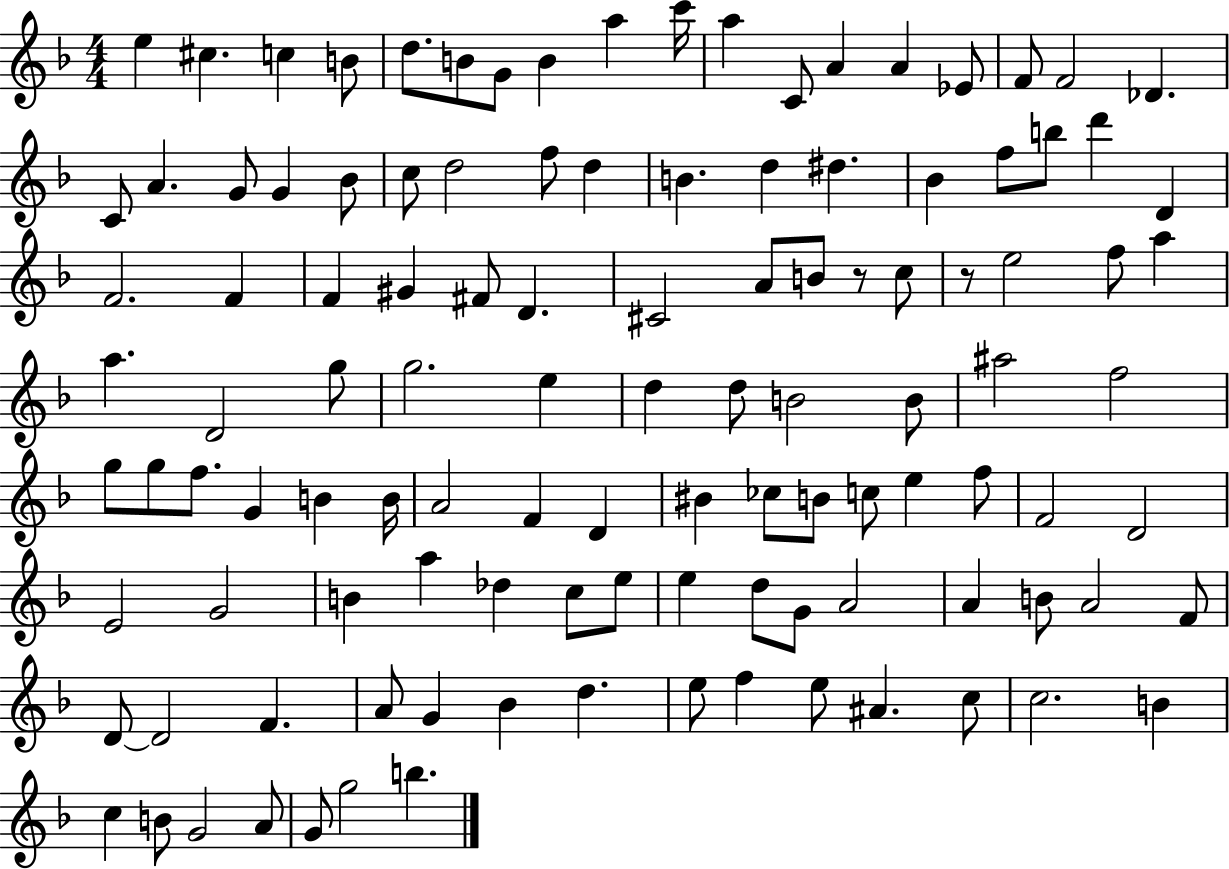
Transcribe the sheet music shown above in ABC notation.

X:1
T:
M:4/4
L:1/8
K:F
e2 ^c3 =c2 =B | d3/2 =B G =B2 a2 c'/2 | a2 C A2 A2 _E | F F4 _D3 |
C A3 G G2 B | c d4 f d2 | =B3 d2 ^d3 | B2 f =b d'2 D2 |
F6 F2 | F2 ^G2 ^F D3 | ^C4 A =B z =c | z e4 f a2 |
a3 D4 g | g6 e2 | d2 d =B4 =B | ^a4 f4 |
g g f3/2 G2 =B2 =B/2 | A4 F2 D2 | ^B2 _c =B =c e2 f | F4 D4 |
E4 G4 | =B2 a2 _d2 c e | e2 d G A4 | A2 =B A4 F |
D- D4 F3 | A G2 B2 d3 | e f2 e ^A3 c | c6 =B2 |
c2 =B G4 A | G g4 =b3 |]